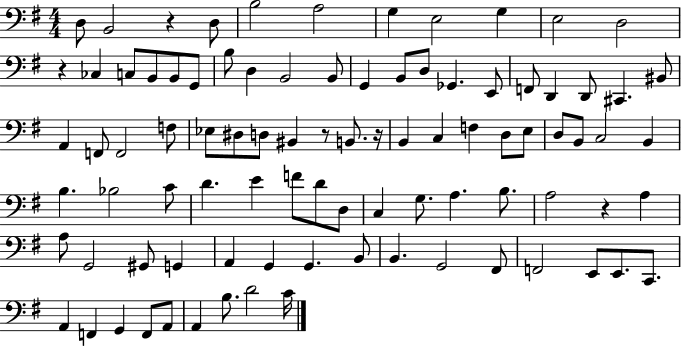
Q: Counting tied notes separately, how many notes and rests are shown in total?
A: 90